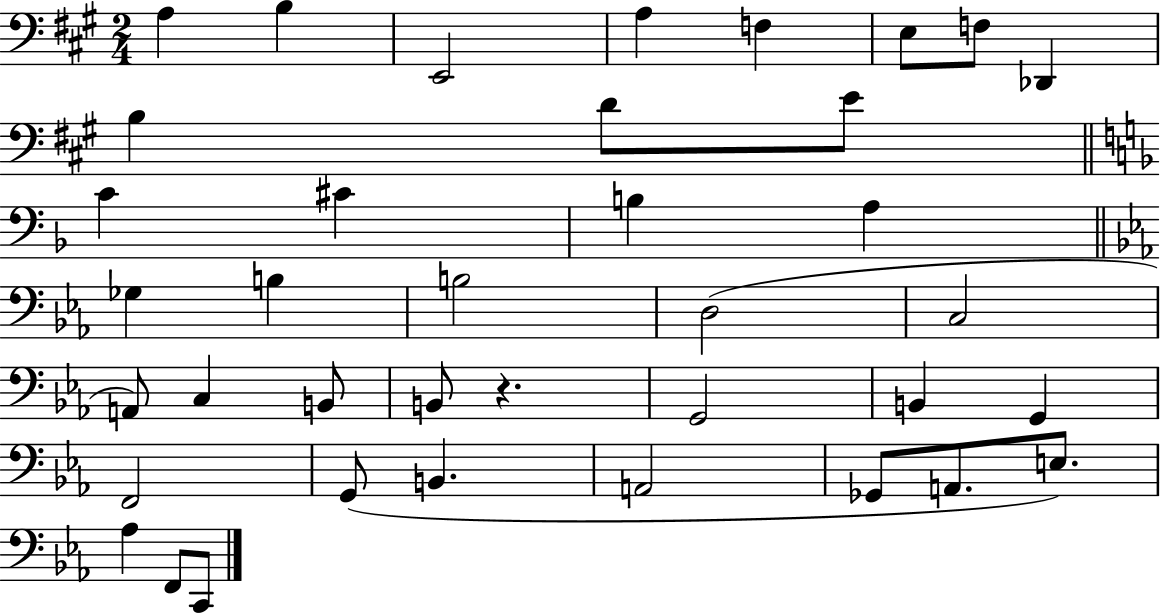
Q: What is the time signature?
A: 2/4